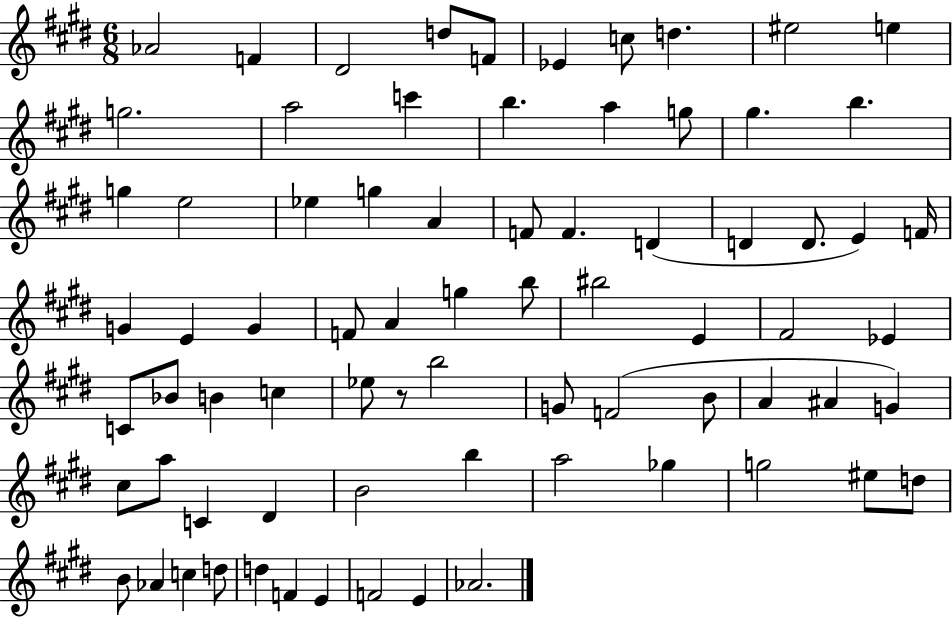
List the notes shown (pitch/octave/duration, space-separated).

Ab4/h F4/q D#4/h D5/e F4/e Eb4/q C5/e D5/q. E#5/h E5/q G5/h. A5/h C6/q B5/q. A5/q G5/e G#5/q. B5/q. G5/q E5/h Eb5/q G5/q A4/q F4/e F4/q. D4/q D4/q D4/e. E4/q F4/s G4/q E4/q G4/q F4/e A4/q G5/q B5/e B#5/h E4/q F#4/h Eb4/q C4/e Bb4/e B4/q C5/q Eb5/e R/e B5/h G4/e F4/h B4/e A4/q A#4/q G4/q C#5/e A5/e C4/q D#4/q B4/h B5/q A5/h Gb5/q G5/h E#5/e D5/e B4/e Ab4/q C5/q D5/e D5/q F4/q E4/q F4/h E4/q Ab4/h.